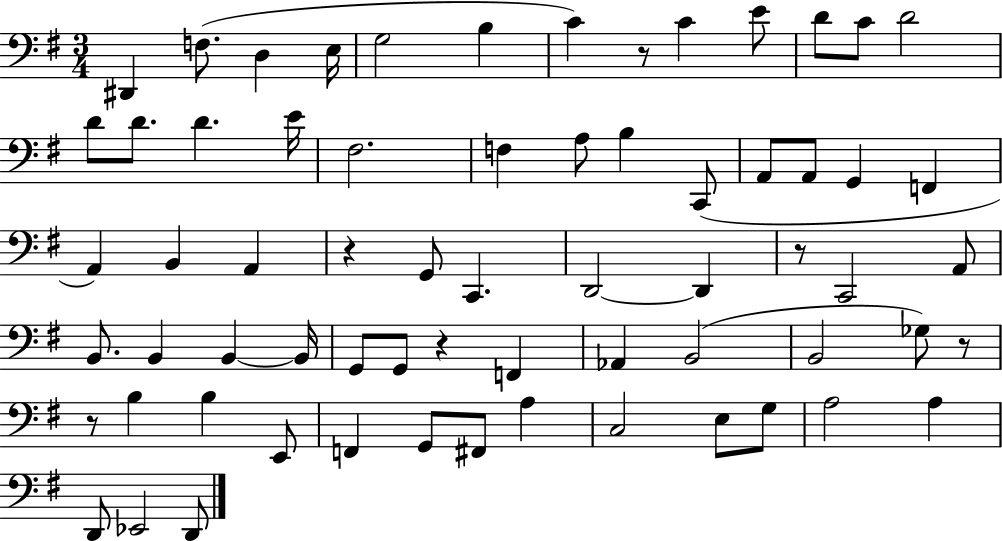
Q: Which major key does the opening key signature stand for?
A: G major